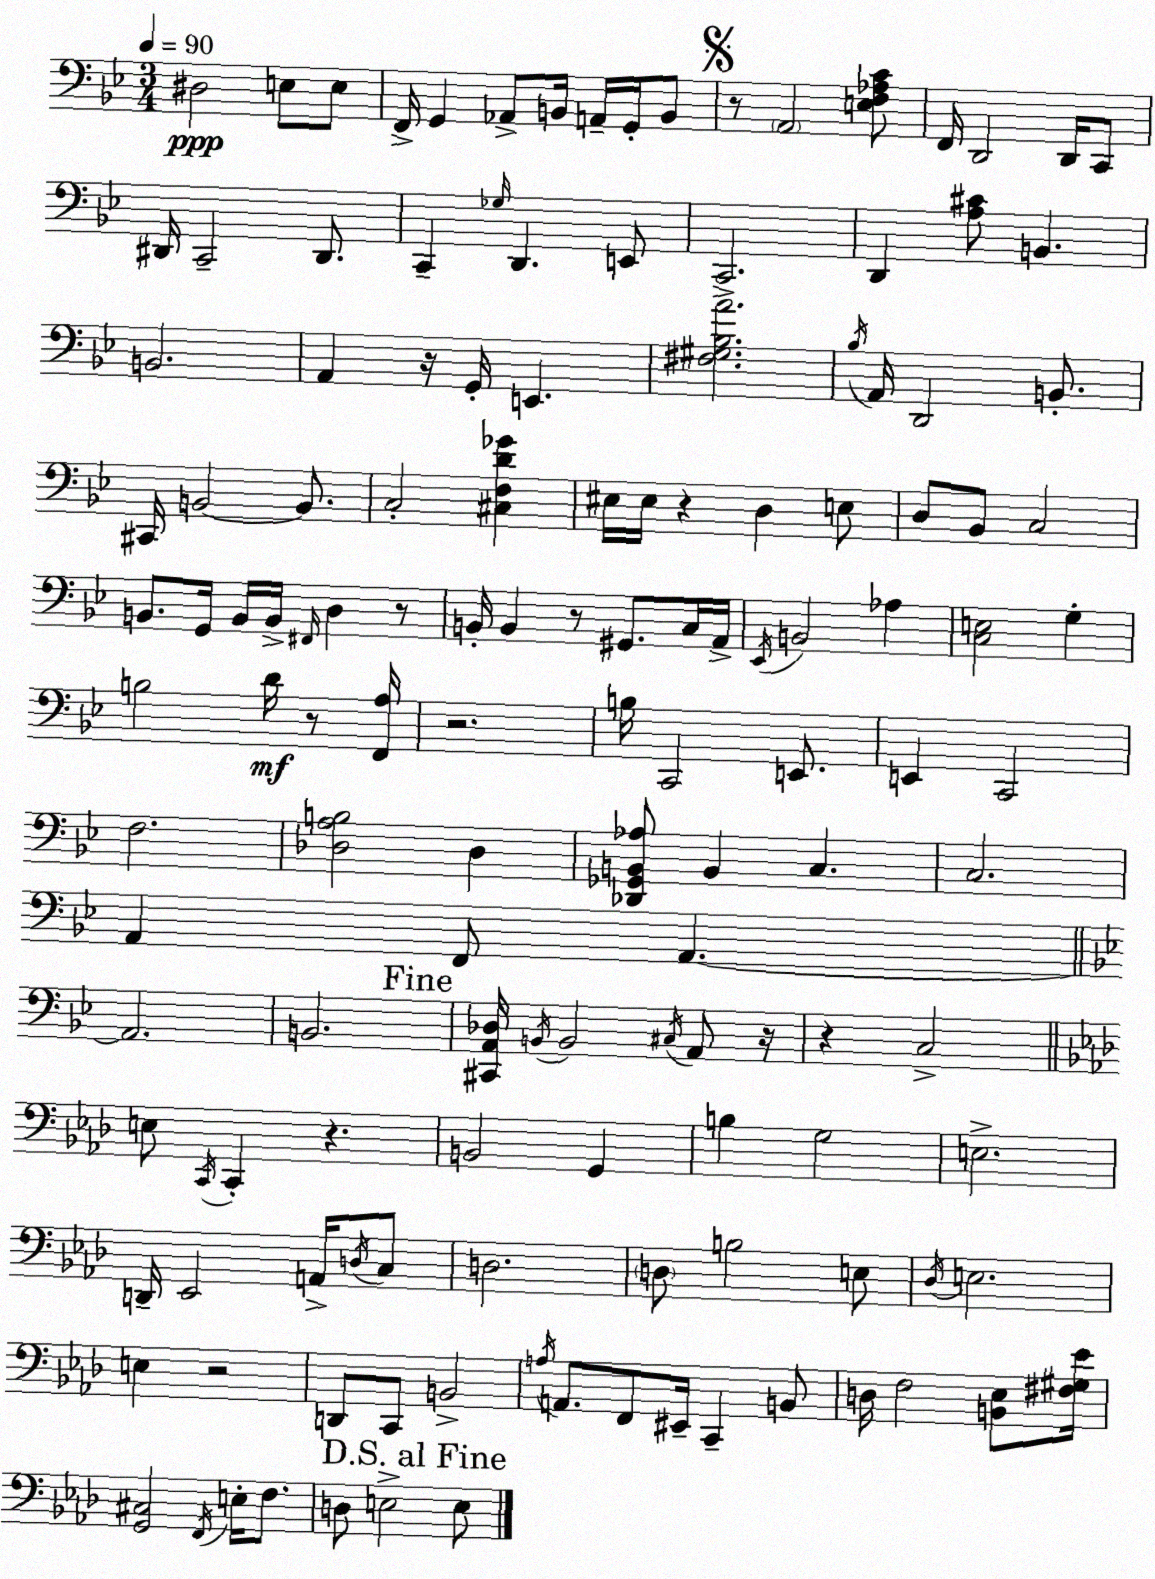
X:1
T:
M:3/4
L:1/8
Q:1/4=90
K:Bb clef=bass
!ppp!^D,4 =E, =E, | !accent!F,,/2 G,,2 !accent!_A,, =B,,/2 !tenuto!=A,,/2 .G,,/2 =B,, !segno!| z A,,4 [=E,F,_A,C] | F,,/2 D,,4 D,,/2 C,, |
^D,,/2 !tenuto!C,,4 ^D,,3/2 | !tenuto!C,,2 {_G,/2} D,,3 =E,, | !accent!C,,6 | D,,2 [A,^C] =B,,3 |
=B,,6 | A,,2 z/2 .G,,/2 =E,,3 | [^F,^G,B,A]6 | {/B,/2} A,,/2 D,,4 .=B,,3/2 |
^C,,/2 =B,,4- =B,,3/2 | .C,4 [^C,F,D_G]2 | ^E,/2 ^E,/2 z2 D,2 =E, | D, B,, C,4 |
=B,,3/2 G,,/2 =B,,/2 !accent!=B,,/2 {^F,,/2} D,2 z | .=B,,/2 =B,,2 z ^G,,3/2 C,/2 !accent!A,,/2 | {/E,,/2} =B,,4 _A,2 | [C,=E,]4 .G,2 |
=B,4 !mf!D/2 z [F,,A,]/2 | z6 | =B,/2 C,,4 =E,,3/2 | =E,,2 C,,4 |
F,6 | [_D,A,=B,]4 _D,2 | [_D,,_G,,=B,,_A,] =B,,2 C,3 | C,6 |
A,,2 F,, A,,3- ||
K:Bb clef=bass
A,,6 | =B,,6 "^Fine"| [^C,,A,,_D,]/2 {/=B,,/2} =B,,4 {/^C,/2} A,, z/2 | z2 !accent!C,4 ||
K:Ab clef=bass
=E, {/C,,/2} .C,,2 z3 | =B,,4 G,,2 | =B,2 G,4 | !accent!=E,6 |
!tenuto!=D,,/2 E,,4 !accent!=A,,/2 {/=D,/2} C, | =D,6 | =D, =B,4 =E, | {/D,/2} =E,6 |
=E,2 z4 | =D,, C,, !accent!=B,,4 | {/=A,/2} =A,,3/2 F,, !tenuto!^E,,/2 !tenuto!C,,2 =B,, | =D,/2 F,4 [=B,,E,] [^F,^G,E]/2 |
[G,,^C,]4 {/F,,/2} .=E,/2 F,3/2 | =D, !accent!=E,4 =E, "^D.S. al Fine"|]